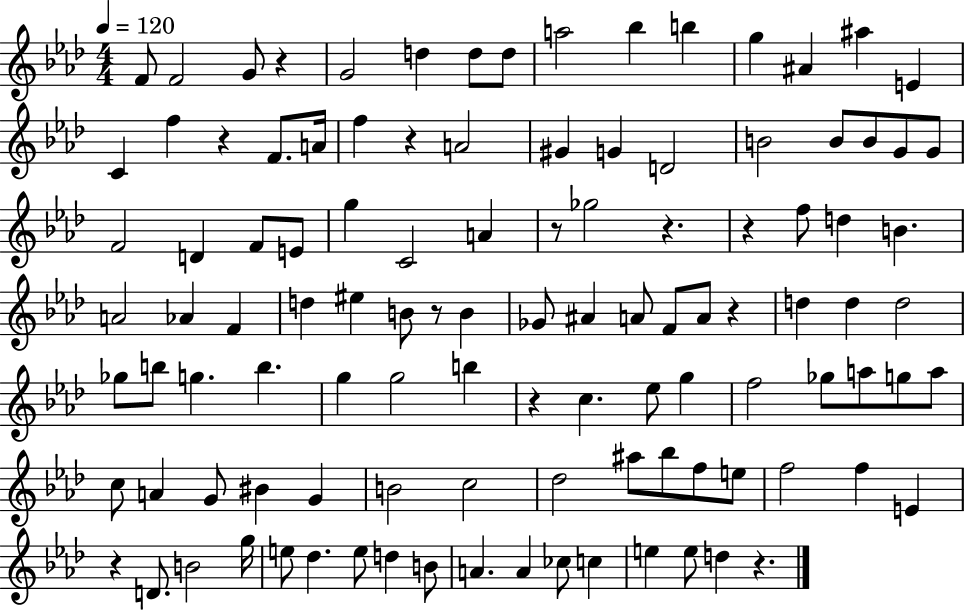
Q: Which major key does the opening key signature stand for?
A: Ab major